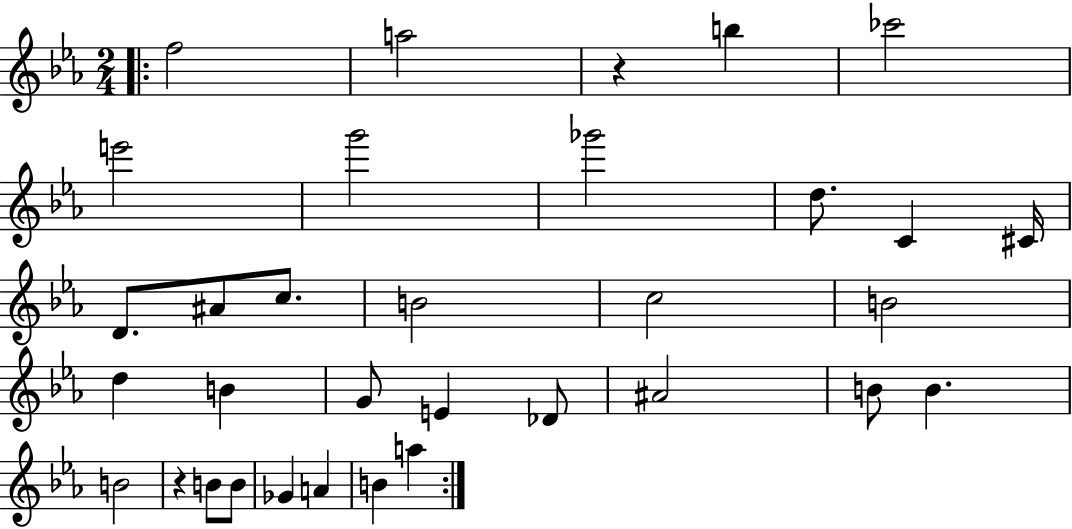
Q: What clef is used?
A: treble